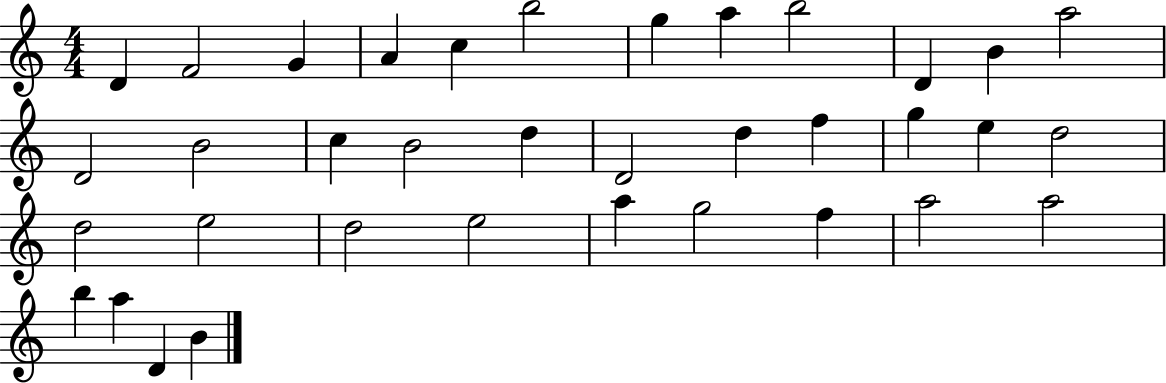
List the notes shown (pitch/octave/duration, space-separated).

D4/q F4/h G4/q A4/q C5/q B5/h G5/q A5/q B5/h D4/q B4/q A5/h D4/h B4/h C5/q B4/h D5/q D4/h D5/q F5/q G5/q E5/q D5/h D5/h E5/h D5/h E5/h A5/q G5/h F5/q A5/h A5/h B5/q A5/q D4/q B4/q